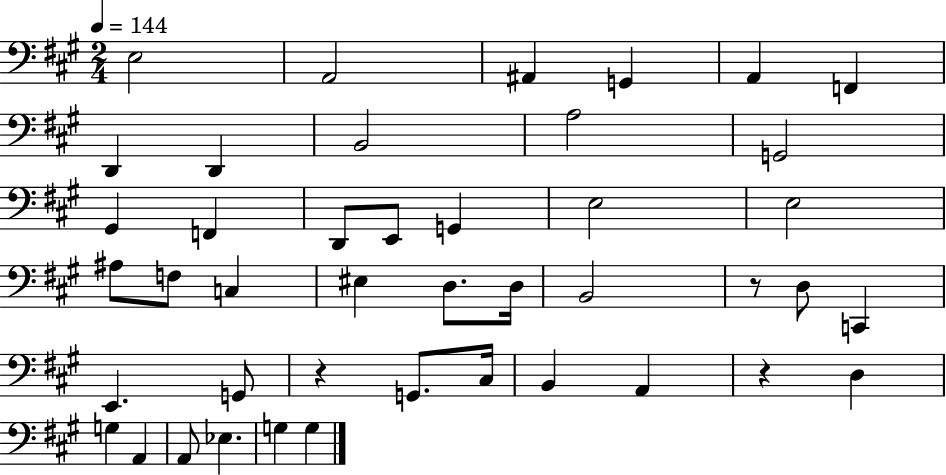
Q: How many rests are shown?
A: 3